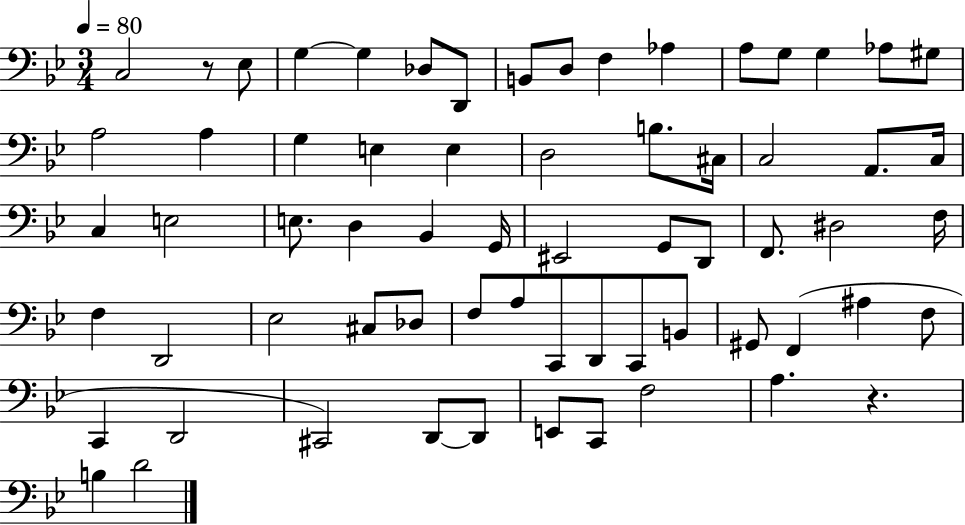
{
  \clef bass
  \numericTimeSignature
  \time 3/4
  \key bes \major
  \tempo 4 = 80
  c2 r8 ees8 | g4~ g4 des8 d,8 | b,8 d8 f4 aes4 | a8 g8 g4 aes8 gis8 | \break a2 a4 | g4 e4 e4 | d2 b8. cis16 | c2 a,8. c16 | \break c4 e2 | e8. d4 bes,4 g,16 | eis,2 g,8 d,8 | f,8. dis2 f16 | \break f4 d,2 | ees2 cis8 des8 | f8 a8 c,8 d,8 c,8 b,8 | gis,8 f,4( ais4 f8 | \break c,4 d,2 | cis,2) d,8~ d,8 | e,8 c,8 f2 | a4. r4. | \break b4 d'2 | \bar "|."
}